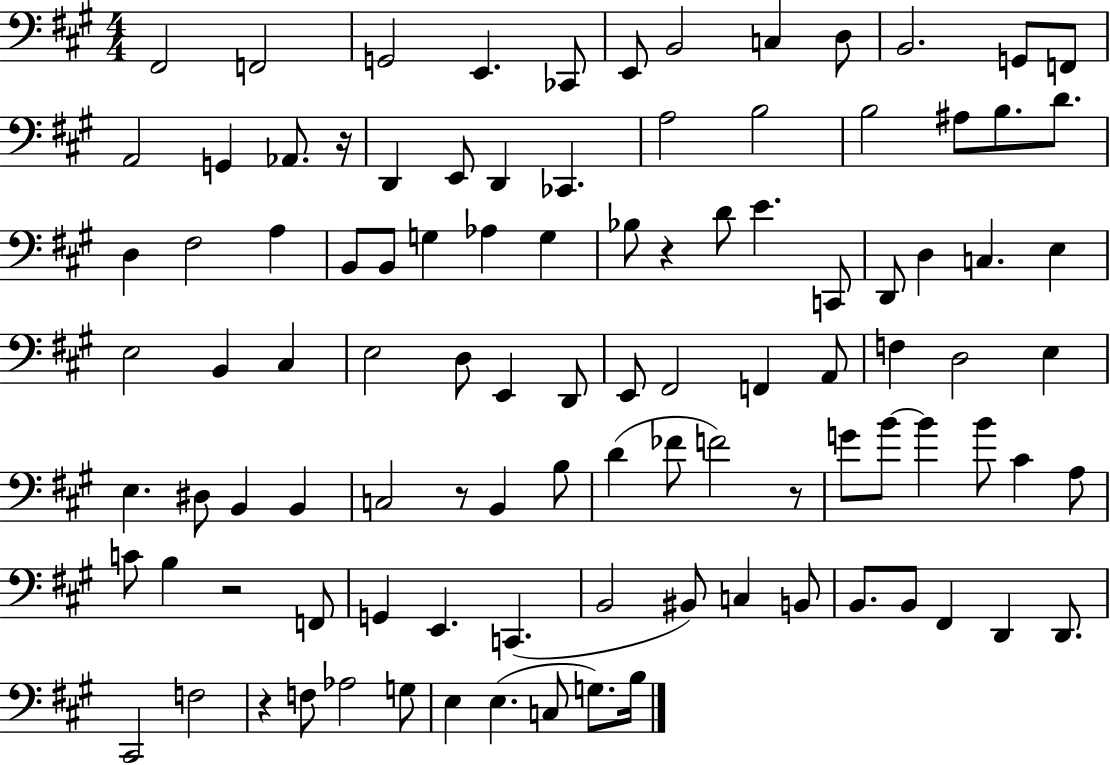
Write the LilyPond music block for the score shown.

{
  \clef bass
  \numericTimeSignature
  \time 4/4
  \key a \major
  fis,2 f,2 | g,2 e,4. ces,8 | e,8 b,2 c4 d8 | b,2. g,8 f,8 | \break a,2 g,4 aes,8. r16 | d,4 e,8 d,4 ces,4. | a2 b2 | b2 ais8 b8. d'8. | \break d4 fis2 a4 | b,8 b,8 g4 aes4 g4 | bes8 r4 d'8 e'4. c,8 | d,8 d4 c4. e4 | \break e2 b,4 cis4 | e2 d8 e,4 d,8 | e,8 fis,2 f,4 a,8 | f4 d2 e4 | \break e4. dis8 b,4 b,4 | c2 r8 b,4 b8 | d'4( fes'8 f'2) r8 | g'8 b'8~ b'4 b'8 cis'4 a8 | \break c'8 b4 r2 f,8 | g,4 e,4. c,4.( | b,2 bis,8) c4 b,8 | b,8. b,8 fis,4 d,4 d,8. | \break cis,2 f2 | r4 f8 aes2 g8 | e4 e4.( c8 g8.) b16 | \bar "|."
}